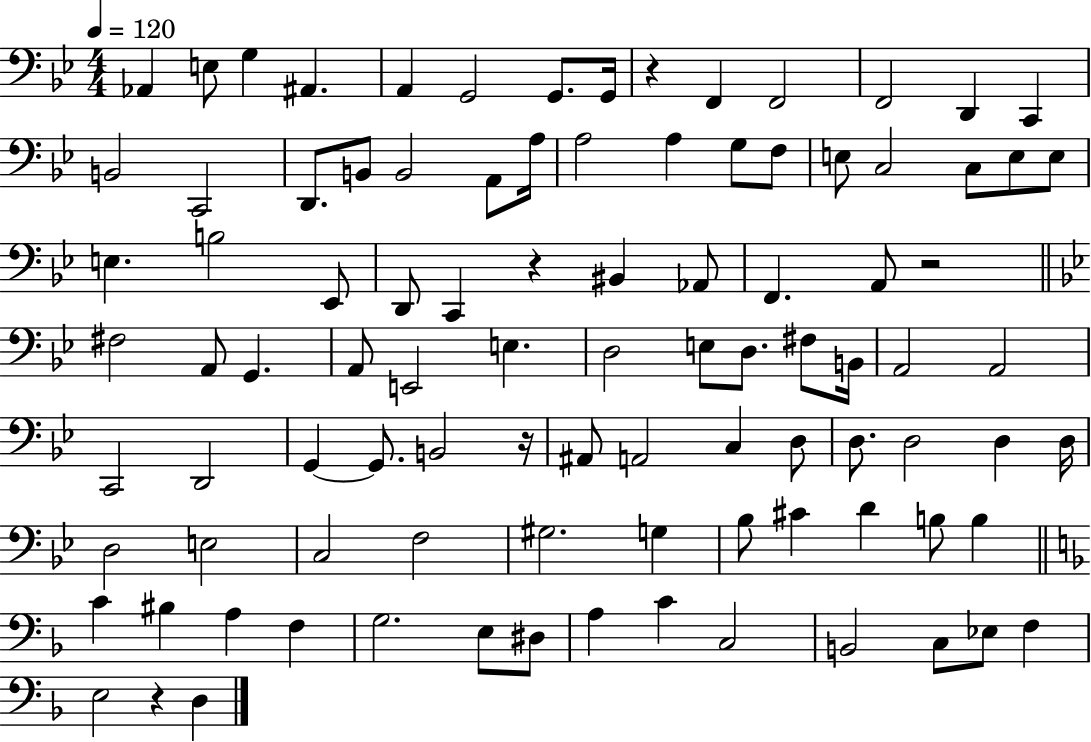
Ab2/q E3/e G3/q A#2/q. A2/q G2/h G2/e. G2/s R/q F2/q F2/h F2/h D2/q C2/q B2/h C2/h D2/e. B2/e B2/h A2/e A3/s A3/h A3/q G3/e F3/e E3/e C3/h C3/e E3/e E3/e E3/q. B3/h Eb2/e D2/e C2/q R/q B#2/q Ab2/e F2/q. A2/e R/h F#3/h A2/e G2/q. A2/e E2/h E3/q. D3/h E3/e D3/e. F#3/e B2/s A2/h A2/h C2/h D2/h G2/q G2/e. B2/h R/s A#2/e A2/h C3/q D3/e D3/e. D3/h D3/q D3/s D3/h E3/h C3/h F3/h G#3/h. G3/q Bb3/e C#4/q D4/q B3/e B3/q C4/q B#3/q A3/q F3/q G3/h. E3/e D#3/e A3/q C4/q C3/h B2/h C3/e Eb3/e F3/q E3/h R/q D3/q